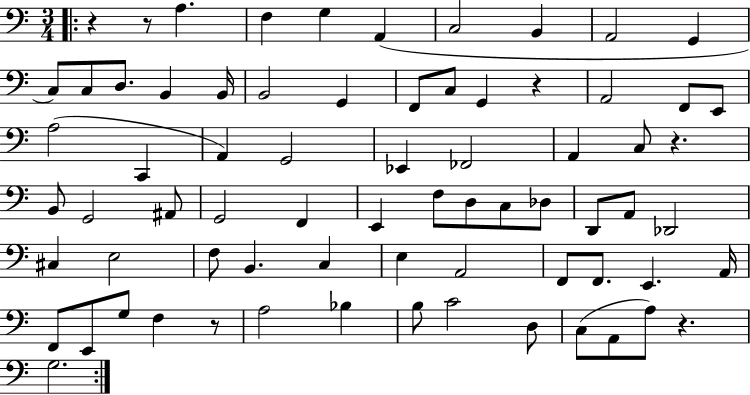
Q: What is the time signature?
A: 3/4